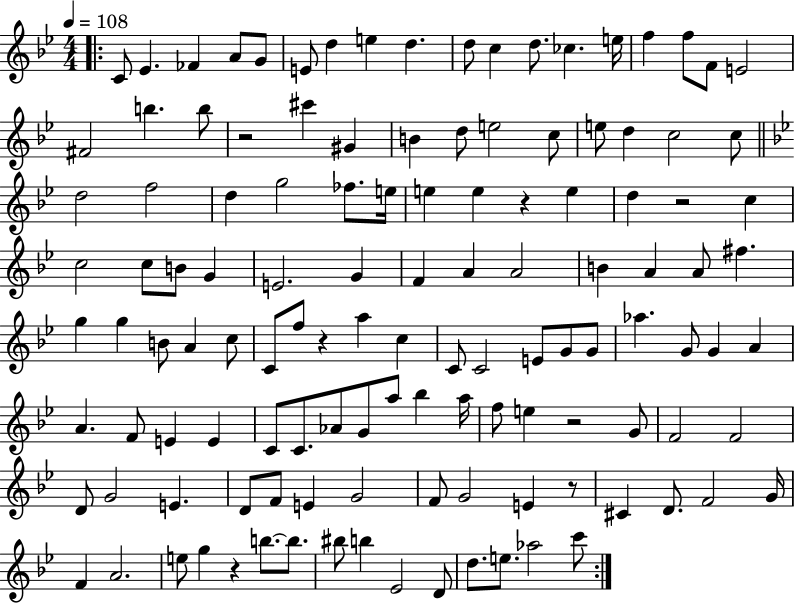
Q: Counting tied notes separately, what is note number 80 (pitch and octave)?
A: Ab4